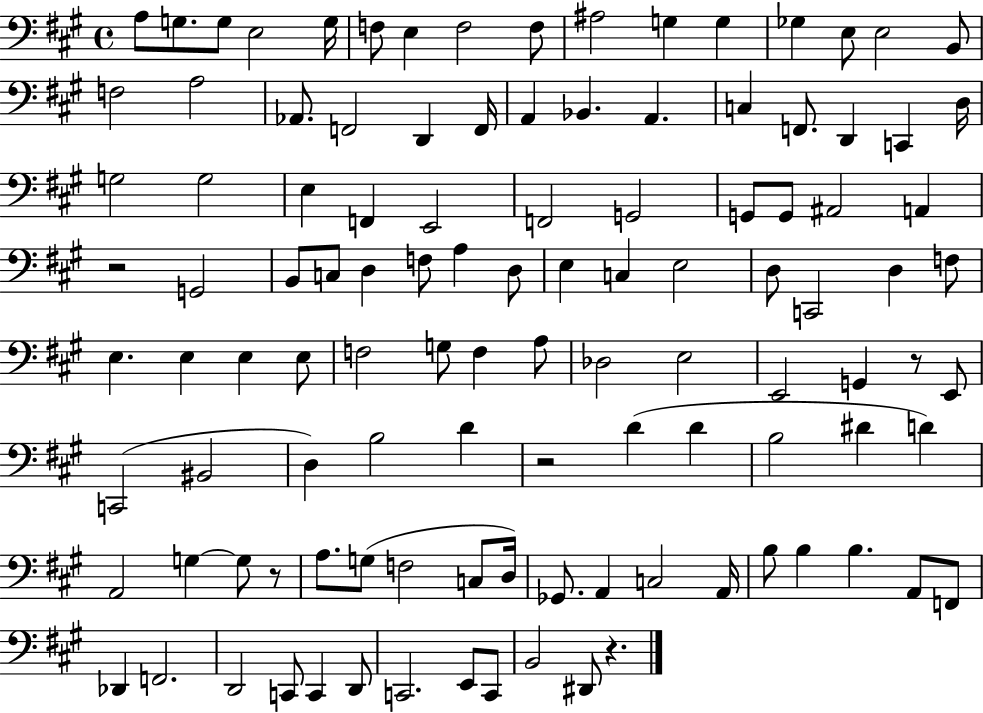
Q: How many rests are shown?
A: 5